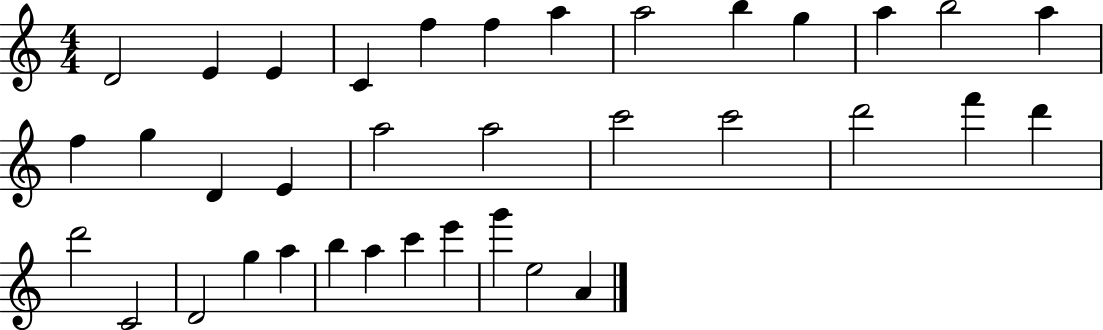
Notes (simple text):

D4/h E4/q E4/q C4/q F5/q F5/q A5/q A5/h B5/q G5/q A5/q B5/h A5/q F5/q G5/q D4/q E4/q A5/h A5/h C6/h C6/h D6/h F6/q D6/q D6/h C4/h D4/h G5/q A5/q B5/q A5/q C6/q E6/q G6/q E5/h A4/q